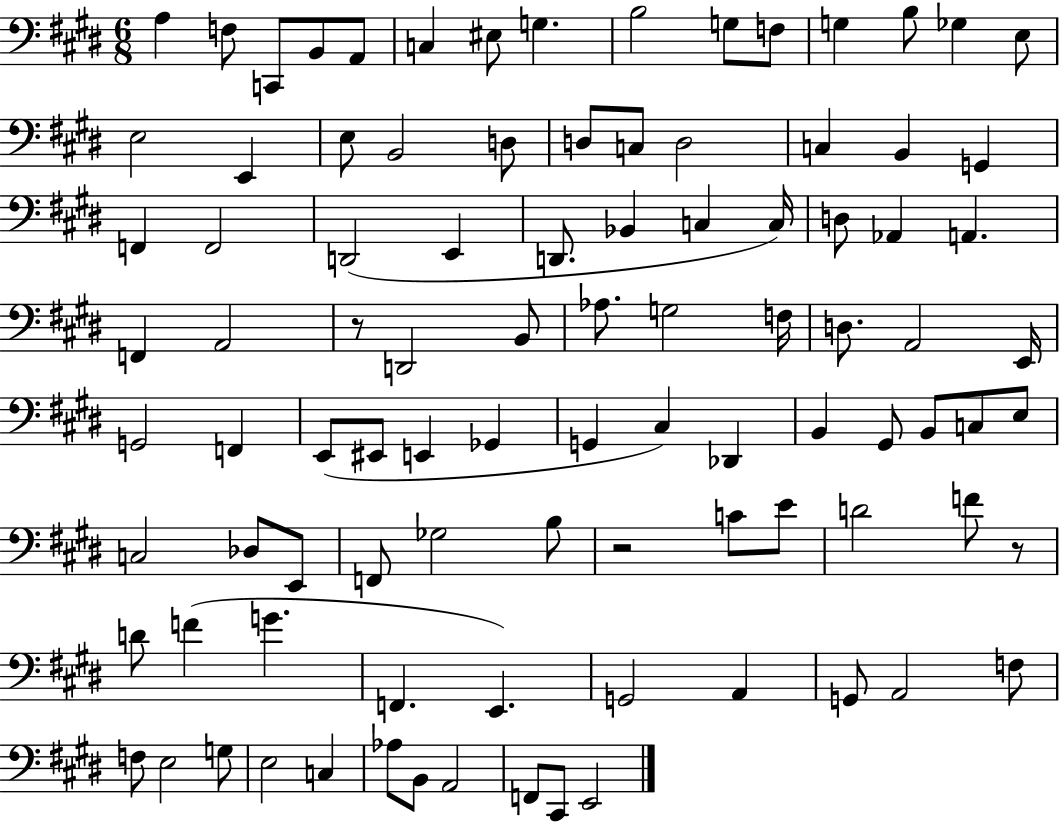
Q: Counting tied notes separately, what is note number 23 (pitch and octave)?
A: D3